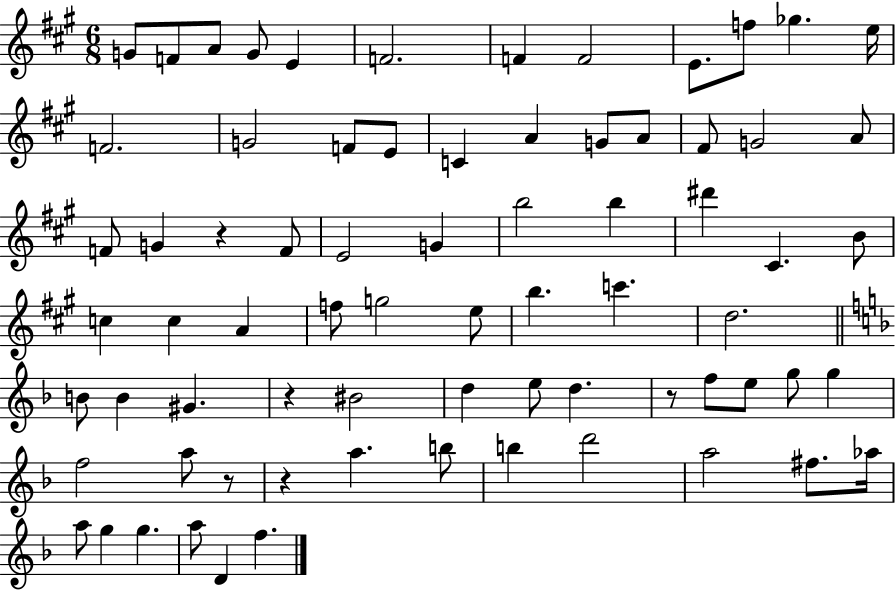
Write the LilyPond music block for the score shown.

{
  \clef treble
  \numericTimeSignature
  \time 6/8
  \key a \major
  g'8 f'8 a'8 g'8 e'4 | f'2. | f'4 f'2 | e'8. f''8 ges''4. e''16 | \break f'2. | g'2 f'8 e'8 | c'4 a'4 g'8 a'8 | fis'8 g'2 a'8 | \break f'8 g'4 r4 f'8 | e'2 g'4 | b''2 b''4 | dis'''4 cis'4. b'8 | \break c''4 c''4 a'4 | f''8 g''2 e''8 | b''4. c'''4. | d''2. | \break \bar "||" \break \key f \major b'8 b'4 gis'4. | r4 bis'2 | d''4 e''8 d''4. | r8 f''8 e''8 g''8 g''4 | \break f''2 a''8 r8 | r4 a''4. b''8 | b''4 d'''2 | a''2 fis''8. aes''16 | \break a''8 g''4 g''4. | a''8 d'4 f''4. | \bar "|."
}